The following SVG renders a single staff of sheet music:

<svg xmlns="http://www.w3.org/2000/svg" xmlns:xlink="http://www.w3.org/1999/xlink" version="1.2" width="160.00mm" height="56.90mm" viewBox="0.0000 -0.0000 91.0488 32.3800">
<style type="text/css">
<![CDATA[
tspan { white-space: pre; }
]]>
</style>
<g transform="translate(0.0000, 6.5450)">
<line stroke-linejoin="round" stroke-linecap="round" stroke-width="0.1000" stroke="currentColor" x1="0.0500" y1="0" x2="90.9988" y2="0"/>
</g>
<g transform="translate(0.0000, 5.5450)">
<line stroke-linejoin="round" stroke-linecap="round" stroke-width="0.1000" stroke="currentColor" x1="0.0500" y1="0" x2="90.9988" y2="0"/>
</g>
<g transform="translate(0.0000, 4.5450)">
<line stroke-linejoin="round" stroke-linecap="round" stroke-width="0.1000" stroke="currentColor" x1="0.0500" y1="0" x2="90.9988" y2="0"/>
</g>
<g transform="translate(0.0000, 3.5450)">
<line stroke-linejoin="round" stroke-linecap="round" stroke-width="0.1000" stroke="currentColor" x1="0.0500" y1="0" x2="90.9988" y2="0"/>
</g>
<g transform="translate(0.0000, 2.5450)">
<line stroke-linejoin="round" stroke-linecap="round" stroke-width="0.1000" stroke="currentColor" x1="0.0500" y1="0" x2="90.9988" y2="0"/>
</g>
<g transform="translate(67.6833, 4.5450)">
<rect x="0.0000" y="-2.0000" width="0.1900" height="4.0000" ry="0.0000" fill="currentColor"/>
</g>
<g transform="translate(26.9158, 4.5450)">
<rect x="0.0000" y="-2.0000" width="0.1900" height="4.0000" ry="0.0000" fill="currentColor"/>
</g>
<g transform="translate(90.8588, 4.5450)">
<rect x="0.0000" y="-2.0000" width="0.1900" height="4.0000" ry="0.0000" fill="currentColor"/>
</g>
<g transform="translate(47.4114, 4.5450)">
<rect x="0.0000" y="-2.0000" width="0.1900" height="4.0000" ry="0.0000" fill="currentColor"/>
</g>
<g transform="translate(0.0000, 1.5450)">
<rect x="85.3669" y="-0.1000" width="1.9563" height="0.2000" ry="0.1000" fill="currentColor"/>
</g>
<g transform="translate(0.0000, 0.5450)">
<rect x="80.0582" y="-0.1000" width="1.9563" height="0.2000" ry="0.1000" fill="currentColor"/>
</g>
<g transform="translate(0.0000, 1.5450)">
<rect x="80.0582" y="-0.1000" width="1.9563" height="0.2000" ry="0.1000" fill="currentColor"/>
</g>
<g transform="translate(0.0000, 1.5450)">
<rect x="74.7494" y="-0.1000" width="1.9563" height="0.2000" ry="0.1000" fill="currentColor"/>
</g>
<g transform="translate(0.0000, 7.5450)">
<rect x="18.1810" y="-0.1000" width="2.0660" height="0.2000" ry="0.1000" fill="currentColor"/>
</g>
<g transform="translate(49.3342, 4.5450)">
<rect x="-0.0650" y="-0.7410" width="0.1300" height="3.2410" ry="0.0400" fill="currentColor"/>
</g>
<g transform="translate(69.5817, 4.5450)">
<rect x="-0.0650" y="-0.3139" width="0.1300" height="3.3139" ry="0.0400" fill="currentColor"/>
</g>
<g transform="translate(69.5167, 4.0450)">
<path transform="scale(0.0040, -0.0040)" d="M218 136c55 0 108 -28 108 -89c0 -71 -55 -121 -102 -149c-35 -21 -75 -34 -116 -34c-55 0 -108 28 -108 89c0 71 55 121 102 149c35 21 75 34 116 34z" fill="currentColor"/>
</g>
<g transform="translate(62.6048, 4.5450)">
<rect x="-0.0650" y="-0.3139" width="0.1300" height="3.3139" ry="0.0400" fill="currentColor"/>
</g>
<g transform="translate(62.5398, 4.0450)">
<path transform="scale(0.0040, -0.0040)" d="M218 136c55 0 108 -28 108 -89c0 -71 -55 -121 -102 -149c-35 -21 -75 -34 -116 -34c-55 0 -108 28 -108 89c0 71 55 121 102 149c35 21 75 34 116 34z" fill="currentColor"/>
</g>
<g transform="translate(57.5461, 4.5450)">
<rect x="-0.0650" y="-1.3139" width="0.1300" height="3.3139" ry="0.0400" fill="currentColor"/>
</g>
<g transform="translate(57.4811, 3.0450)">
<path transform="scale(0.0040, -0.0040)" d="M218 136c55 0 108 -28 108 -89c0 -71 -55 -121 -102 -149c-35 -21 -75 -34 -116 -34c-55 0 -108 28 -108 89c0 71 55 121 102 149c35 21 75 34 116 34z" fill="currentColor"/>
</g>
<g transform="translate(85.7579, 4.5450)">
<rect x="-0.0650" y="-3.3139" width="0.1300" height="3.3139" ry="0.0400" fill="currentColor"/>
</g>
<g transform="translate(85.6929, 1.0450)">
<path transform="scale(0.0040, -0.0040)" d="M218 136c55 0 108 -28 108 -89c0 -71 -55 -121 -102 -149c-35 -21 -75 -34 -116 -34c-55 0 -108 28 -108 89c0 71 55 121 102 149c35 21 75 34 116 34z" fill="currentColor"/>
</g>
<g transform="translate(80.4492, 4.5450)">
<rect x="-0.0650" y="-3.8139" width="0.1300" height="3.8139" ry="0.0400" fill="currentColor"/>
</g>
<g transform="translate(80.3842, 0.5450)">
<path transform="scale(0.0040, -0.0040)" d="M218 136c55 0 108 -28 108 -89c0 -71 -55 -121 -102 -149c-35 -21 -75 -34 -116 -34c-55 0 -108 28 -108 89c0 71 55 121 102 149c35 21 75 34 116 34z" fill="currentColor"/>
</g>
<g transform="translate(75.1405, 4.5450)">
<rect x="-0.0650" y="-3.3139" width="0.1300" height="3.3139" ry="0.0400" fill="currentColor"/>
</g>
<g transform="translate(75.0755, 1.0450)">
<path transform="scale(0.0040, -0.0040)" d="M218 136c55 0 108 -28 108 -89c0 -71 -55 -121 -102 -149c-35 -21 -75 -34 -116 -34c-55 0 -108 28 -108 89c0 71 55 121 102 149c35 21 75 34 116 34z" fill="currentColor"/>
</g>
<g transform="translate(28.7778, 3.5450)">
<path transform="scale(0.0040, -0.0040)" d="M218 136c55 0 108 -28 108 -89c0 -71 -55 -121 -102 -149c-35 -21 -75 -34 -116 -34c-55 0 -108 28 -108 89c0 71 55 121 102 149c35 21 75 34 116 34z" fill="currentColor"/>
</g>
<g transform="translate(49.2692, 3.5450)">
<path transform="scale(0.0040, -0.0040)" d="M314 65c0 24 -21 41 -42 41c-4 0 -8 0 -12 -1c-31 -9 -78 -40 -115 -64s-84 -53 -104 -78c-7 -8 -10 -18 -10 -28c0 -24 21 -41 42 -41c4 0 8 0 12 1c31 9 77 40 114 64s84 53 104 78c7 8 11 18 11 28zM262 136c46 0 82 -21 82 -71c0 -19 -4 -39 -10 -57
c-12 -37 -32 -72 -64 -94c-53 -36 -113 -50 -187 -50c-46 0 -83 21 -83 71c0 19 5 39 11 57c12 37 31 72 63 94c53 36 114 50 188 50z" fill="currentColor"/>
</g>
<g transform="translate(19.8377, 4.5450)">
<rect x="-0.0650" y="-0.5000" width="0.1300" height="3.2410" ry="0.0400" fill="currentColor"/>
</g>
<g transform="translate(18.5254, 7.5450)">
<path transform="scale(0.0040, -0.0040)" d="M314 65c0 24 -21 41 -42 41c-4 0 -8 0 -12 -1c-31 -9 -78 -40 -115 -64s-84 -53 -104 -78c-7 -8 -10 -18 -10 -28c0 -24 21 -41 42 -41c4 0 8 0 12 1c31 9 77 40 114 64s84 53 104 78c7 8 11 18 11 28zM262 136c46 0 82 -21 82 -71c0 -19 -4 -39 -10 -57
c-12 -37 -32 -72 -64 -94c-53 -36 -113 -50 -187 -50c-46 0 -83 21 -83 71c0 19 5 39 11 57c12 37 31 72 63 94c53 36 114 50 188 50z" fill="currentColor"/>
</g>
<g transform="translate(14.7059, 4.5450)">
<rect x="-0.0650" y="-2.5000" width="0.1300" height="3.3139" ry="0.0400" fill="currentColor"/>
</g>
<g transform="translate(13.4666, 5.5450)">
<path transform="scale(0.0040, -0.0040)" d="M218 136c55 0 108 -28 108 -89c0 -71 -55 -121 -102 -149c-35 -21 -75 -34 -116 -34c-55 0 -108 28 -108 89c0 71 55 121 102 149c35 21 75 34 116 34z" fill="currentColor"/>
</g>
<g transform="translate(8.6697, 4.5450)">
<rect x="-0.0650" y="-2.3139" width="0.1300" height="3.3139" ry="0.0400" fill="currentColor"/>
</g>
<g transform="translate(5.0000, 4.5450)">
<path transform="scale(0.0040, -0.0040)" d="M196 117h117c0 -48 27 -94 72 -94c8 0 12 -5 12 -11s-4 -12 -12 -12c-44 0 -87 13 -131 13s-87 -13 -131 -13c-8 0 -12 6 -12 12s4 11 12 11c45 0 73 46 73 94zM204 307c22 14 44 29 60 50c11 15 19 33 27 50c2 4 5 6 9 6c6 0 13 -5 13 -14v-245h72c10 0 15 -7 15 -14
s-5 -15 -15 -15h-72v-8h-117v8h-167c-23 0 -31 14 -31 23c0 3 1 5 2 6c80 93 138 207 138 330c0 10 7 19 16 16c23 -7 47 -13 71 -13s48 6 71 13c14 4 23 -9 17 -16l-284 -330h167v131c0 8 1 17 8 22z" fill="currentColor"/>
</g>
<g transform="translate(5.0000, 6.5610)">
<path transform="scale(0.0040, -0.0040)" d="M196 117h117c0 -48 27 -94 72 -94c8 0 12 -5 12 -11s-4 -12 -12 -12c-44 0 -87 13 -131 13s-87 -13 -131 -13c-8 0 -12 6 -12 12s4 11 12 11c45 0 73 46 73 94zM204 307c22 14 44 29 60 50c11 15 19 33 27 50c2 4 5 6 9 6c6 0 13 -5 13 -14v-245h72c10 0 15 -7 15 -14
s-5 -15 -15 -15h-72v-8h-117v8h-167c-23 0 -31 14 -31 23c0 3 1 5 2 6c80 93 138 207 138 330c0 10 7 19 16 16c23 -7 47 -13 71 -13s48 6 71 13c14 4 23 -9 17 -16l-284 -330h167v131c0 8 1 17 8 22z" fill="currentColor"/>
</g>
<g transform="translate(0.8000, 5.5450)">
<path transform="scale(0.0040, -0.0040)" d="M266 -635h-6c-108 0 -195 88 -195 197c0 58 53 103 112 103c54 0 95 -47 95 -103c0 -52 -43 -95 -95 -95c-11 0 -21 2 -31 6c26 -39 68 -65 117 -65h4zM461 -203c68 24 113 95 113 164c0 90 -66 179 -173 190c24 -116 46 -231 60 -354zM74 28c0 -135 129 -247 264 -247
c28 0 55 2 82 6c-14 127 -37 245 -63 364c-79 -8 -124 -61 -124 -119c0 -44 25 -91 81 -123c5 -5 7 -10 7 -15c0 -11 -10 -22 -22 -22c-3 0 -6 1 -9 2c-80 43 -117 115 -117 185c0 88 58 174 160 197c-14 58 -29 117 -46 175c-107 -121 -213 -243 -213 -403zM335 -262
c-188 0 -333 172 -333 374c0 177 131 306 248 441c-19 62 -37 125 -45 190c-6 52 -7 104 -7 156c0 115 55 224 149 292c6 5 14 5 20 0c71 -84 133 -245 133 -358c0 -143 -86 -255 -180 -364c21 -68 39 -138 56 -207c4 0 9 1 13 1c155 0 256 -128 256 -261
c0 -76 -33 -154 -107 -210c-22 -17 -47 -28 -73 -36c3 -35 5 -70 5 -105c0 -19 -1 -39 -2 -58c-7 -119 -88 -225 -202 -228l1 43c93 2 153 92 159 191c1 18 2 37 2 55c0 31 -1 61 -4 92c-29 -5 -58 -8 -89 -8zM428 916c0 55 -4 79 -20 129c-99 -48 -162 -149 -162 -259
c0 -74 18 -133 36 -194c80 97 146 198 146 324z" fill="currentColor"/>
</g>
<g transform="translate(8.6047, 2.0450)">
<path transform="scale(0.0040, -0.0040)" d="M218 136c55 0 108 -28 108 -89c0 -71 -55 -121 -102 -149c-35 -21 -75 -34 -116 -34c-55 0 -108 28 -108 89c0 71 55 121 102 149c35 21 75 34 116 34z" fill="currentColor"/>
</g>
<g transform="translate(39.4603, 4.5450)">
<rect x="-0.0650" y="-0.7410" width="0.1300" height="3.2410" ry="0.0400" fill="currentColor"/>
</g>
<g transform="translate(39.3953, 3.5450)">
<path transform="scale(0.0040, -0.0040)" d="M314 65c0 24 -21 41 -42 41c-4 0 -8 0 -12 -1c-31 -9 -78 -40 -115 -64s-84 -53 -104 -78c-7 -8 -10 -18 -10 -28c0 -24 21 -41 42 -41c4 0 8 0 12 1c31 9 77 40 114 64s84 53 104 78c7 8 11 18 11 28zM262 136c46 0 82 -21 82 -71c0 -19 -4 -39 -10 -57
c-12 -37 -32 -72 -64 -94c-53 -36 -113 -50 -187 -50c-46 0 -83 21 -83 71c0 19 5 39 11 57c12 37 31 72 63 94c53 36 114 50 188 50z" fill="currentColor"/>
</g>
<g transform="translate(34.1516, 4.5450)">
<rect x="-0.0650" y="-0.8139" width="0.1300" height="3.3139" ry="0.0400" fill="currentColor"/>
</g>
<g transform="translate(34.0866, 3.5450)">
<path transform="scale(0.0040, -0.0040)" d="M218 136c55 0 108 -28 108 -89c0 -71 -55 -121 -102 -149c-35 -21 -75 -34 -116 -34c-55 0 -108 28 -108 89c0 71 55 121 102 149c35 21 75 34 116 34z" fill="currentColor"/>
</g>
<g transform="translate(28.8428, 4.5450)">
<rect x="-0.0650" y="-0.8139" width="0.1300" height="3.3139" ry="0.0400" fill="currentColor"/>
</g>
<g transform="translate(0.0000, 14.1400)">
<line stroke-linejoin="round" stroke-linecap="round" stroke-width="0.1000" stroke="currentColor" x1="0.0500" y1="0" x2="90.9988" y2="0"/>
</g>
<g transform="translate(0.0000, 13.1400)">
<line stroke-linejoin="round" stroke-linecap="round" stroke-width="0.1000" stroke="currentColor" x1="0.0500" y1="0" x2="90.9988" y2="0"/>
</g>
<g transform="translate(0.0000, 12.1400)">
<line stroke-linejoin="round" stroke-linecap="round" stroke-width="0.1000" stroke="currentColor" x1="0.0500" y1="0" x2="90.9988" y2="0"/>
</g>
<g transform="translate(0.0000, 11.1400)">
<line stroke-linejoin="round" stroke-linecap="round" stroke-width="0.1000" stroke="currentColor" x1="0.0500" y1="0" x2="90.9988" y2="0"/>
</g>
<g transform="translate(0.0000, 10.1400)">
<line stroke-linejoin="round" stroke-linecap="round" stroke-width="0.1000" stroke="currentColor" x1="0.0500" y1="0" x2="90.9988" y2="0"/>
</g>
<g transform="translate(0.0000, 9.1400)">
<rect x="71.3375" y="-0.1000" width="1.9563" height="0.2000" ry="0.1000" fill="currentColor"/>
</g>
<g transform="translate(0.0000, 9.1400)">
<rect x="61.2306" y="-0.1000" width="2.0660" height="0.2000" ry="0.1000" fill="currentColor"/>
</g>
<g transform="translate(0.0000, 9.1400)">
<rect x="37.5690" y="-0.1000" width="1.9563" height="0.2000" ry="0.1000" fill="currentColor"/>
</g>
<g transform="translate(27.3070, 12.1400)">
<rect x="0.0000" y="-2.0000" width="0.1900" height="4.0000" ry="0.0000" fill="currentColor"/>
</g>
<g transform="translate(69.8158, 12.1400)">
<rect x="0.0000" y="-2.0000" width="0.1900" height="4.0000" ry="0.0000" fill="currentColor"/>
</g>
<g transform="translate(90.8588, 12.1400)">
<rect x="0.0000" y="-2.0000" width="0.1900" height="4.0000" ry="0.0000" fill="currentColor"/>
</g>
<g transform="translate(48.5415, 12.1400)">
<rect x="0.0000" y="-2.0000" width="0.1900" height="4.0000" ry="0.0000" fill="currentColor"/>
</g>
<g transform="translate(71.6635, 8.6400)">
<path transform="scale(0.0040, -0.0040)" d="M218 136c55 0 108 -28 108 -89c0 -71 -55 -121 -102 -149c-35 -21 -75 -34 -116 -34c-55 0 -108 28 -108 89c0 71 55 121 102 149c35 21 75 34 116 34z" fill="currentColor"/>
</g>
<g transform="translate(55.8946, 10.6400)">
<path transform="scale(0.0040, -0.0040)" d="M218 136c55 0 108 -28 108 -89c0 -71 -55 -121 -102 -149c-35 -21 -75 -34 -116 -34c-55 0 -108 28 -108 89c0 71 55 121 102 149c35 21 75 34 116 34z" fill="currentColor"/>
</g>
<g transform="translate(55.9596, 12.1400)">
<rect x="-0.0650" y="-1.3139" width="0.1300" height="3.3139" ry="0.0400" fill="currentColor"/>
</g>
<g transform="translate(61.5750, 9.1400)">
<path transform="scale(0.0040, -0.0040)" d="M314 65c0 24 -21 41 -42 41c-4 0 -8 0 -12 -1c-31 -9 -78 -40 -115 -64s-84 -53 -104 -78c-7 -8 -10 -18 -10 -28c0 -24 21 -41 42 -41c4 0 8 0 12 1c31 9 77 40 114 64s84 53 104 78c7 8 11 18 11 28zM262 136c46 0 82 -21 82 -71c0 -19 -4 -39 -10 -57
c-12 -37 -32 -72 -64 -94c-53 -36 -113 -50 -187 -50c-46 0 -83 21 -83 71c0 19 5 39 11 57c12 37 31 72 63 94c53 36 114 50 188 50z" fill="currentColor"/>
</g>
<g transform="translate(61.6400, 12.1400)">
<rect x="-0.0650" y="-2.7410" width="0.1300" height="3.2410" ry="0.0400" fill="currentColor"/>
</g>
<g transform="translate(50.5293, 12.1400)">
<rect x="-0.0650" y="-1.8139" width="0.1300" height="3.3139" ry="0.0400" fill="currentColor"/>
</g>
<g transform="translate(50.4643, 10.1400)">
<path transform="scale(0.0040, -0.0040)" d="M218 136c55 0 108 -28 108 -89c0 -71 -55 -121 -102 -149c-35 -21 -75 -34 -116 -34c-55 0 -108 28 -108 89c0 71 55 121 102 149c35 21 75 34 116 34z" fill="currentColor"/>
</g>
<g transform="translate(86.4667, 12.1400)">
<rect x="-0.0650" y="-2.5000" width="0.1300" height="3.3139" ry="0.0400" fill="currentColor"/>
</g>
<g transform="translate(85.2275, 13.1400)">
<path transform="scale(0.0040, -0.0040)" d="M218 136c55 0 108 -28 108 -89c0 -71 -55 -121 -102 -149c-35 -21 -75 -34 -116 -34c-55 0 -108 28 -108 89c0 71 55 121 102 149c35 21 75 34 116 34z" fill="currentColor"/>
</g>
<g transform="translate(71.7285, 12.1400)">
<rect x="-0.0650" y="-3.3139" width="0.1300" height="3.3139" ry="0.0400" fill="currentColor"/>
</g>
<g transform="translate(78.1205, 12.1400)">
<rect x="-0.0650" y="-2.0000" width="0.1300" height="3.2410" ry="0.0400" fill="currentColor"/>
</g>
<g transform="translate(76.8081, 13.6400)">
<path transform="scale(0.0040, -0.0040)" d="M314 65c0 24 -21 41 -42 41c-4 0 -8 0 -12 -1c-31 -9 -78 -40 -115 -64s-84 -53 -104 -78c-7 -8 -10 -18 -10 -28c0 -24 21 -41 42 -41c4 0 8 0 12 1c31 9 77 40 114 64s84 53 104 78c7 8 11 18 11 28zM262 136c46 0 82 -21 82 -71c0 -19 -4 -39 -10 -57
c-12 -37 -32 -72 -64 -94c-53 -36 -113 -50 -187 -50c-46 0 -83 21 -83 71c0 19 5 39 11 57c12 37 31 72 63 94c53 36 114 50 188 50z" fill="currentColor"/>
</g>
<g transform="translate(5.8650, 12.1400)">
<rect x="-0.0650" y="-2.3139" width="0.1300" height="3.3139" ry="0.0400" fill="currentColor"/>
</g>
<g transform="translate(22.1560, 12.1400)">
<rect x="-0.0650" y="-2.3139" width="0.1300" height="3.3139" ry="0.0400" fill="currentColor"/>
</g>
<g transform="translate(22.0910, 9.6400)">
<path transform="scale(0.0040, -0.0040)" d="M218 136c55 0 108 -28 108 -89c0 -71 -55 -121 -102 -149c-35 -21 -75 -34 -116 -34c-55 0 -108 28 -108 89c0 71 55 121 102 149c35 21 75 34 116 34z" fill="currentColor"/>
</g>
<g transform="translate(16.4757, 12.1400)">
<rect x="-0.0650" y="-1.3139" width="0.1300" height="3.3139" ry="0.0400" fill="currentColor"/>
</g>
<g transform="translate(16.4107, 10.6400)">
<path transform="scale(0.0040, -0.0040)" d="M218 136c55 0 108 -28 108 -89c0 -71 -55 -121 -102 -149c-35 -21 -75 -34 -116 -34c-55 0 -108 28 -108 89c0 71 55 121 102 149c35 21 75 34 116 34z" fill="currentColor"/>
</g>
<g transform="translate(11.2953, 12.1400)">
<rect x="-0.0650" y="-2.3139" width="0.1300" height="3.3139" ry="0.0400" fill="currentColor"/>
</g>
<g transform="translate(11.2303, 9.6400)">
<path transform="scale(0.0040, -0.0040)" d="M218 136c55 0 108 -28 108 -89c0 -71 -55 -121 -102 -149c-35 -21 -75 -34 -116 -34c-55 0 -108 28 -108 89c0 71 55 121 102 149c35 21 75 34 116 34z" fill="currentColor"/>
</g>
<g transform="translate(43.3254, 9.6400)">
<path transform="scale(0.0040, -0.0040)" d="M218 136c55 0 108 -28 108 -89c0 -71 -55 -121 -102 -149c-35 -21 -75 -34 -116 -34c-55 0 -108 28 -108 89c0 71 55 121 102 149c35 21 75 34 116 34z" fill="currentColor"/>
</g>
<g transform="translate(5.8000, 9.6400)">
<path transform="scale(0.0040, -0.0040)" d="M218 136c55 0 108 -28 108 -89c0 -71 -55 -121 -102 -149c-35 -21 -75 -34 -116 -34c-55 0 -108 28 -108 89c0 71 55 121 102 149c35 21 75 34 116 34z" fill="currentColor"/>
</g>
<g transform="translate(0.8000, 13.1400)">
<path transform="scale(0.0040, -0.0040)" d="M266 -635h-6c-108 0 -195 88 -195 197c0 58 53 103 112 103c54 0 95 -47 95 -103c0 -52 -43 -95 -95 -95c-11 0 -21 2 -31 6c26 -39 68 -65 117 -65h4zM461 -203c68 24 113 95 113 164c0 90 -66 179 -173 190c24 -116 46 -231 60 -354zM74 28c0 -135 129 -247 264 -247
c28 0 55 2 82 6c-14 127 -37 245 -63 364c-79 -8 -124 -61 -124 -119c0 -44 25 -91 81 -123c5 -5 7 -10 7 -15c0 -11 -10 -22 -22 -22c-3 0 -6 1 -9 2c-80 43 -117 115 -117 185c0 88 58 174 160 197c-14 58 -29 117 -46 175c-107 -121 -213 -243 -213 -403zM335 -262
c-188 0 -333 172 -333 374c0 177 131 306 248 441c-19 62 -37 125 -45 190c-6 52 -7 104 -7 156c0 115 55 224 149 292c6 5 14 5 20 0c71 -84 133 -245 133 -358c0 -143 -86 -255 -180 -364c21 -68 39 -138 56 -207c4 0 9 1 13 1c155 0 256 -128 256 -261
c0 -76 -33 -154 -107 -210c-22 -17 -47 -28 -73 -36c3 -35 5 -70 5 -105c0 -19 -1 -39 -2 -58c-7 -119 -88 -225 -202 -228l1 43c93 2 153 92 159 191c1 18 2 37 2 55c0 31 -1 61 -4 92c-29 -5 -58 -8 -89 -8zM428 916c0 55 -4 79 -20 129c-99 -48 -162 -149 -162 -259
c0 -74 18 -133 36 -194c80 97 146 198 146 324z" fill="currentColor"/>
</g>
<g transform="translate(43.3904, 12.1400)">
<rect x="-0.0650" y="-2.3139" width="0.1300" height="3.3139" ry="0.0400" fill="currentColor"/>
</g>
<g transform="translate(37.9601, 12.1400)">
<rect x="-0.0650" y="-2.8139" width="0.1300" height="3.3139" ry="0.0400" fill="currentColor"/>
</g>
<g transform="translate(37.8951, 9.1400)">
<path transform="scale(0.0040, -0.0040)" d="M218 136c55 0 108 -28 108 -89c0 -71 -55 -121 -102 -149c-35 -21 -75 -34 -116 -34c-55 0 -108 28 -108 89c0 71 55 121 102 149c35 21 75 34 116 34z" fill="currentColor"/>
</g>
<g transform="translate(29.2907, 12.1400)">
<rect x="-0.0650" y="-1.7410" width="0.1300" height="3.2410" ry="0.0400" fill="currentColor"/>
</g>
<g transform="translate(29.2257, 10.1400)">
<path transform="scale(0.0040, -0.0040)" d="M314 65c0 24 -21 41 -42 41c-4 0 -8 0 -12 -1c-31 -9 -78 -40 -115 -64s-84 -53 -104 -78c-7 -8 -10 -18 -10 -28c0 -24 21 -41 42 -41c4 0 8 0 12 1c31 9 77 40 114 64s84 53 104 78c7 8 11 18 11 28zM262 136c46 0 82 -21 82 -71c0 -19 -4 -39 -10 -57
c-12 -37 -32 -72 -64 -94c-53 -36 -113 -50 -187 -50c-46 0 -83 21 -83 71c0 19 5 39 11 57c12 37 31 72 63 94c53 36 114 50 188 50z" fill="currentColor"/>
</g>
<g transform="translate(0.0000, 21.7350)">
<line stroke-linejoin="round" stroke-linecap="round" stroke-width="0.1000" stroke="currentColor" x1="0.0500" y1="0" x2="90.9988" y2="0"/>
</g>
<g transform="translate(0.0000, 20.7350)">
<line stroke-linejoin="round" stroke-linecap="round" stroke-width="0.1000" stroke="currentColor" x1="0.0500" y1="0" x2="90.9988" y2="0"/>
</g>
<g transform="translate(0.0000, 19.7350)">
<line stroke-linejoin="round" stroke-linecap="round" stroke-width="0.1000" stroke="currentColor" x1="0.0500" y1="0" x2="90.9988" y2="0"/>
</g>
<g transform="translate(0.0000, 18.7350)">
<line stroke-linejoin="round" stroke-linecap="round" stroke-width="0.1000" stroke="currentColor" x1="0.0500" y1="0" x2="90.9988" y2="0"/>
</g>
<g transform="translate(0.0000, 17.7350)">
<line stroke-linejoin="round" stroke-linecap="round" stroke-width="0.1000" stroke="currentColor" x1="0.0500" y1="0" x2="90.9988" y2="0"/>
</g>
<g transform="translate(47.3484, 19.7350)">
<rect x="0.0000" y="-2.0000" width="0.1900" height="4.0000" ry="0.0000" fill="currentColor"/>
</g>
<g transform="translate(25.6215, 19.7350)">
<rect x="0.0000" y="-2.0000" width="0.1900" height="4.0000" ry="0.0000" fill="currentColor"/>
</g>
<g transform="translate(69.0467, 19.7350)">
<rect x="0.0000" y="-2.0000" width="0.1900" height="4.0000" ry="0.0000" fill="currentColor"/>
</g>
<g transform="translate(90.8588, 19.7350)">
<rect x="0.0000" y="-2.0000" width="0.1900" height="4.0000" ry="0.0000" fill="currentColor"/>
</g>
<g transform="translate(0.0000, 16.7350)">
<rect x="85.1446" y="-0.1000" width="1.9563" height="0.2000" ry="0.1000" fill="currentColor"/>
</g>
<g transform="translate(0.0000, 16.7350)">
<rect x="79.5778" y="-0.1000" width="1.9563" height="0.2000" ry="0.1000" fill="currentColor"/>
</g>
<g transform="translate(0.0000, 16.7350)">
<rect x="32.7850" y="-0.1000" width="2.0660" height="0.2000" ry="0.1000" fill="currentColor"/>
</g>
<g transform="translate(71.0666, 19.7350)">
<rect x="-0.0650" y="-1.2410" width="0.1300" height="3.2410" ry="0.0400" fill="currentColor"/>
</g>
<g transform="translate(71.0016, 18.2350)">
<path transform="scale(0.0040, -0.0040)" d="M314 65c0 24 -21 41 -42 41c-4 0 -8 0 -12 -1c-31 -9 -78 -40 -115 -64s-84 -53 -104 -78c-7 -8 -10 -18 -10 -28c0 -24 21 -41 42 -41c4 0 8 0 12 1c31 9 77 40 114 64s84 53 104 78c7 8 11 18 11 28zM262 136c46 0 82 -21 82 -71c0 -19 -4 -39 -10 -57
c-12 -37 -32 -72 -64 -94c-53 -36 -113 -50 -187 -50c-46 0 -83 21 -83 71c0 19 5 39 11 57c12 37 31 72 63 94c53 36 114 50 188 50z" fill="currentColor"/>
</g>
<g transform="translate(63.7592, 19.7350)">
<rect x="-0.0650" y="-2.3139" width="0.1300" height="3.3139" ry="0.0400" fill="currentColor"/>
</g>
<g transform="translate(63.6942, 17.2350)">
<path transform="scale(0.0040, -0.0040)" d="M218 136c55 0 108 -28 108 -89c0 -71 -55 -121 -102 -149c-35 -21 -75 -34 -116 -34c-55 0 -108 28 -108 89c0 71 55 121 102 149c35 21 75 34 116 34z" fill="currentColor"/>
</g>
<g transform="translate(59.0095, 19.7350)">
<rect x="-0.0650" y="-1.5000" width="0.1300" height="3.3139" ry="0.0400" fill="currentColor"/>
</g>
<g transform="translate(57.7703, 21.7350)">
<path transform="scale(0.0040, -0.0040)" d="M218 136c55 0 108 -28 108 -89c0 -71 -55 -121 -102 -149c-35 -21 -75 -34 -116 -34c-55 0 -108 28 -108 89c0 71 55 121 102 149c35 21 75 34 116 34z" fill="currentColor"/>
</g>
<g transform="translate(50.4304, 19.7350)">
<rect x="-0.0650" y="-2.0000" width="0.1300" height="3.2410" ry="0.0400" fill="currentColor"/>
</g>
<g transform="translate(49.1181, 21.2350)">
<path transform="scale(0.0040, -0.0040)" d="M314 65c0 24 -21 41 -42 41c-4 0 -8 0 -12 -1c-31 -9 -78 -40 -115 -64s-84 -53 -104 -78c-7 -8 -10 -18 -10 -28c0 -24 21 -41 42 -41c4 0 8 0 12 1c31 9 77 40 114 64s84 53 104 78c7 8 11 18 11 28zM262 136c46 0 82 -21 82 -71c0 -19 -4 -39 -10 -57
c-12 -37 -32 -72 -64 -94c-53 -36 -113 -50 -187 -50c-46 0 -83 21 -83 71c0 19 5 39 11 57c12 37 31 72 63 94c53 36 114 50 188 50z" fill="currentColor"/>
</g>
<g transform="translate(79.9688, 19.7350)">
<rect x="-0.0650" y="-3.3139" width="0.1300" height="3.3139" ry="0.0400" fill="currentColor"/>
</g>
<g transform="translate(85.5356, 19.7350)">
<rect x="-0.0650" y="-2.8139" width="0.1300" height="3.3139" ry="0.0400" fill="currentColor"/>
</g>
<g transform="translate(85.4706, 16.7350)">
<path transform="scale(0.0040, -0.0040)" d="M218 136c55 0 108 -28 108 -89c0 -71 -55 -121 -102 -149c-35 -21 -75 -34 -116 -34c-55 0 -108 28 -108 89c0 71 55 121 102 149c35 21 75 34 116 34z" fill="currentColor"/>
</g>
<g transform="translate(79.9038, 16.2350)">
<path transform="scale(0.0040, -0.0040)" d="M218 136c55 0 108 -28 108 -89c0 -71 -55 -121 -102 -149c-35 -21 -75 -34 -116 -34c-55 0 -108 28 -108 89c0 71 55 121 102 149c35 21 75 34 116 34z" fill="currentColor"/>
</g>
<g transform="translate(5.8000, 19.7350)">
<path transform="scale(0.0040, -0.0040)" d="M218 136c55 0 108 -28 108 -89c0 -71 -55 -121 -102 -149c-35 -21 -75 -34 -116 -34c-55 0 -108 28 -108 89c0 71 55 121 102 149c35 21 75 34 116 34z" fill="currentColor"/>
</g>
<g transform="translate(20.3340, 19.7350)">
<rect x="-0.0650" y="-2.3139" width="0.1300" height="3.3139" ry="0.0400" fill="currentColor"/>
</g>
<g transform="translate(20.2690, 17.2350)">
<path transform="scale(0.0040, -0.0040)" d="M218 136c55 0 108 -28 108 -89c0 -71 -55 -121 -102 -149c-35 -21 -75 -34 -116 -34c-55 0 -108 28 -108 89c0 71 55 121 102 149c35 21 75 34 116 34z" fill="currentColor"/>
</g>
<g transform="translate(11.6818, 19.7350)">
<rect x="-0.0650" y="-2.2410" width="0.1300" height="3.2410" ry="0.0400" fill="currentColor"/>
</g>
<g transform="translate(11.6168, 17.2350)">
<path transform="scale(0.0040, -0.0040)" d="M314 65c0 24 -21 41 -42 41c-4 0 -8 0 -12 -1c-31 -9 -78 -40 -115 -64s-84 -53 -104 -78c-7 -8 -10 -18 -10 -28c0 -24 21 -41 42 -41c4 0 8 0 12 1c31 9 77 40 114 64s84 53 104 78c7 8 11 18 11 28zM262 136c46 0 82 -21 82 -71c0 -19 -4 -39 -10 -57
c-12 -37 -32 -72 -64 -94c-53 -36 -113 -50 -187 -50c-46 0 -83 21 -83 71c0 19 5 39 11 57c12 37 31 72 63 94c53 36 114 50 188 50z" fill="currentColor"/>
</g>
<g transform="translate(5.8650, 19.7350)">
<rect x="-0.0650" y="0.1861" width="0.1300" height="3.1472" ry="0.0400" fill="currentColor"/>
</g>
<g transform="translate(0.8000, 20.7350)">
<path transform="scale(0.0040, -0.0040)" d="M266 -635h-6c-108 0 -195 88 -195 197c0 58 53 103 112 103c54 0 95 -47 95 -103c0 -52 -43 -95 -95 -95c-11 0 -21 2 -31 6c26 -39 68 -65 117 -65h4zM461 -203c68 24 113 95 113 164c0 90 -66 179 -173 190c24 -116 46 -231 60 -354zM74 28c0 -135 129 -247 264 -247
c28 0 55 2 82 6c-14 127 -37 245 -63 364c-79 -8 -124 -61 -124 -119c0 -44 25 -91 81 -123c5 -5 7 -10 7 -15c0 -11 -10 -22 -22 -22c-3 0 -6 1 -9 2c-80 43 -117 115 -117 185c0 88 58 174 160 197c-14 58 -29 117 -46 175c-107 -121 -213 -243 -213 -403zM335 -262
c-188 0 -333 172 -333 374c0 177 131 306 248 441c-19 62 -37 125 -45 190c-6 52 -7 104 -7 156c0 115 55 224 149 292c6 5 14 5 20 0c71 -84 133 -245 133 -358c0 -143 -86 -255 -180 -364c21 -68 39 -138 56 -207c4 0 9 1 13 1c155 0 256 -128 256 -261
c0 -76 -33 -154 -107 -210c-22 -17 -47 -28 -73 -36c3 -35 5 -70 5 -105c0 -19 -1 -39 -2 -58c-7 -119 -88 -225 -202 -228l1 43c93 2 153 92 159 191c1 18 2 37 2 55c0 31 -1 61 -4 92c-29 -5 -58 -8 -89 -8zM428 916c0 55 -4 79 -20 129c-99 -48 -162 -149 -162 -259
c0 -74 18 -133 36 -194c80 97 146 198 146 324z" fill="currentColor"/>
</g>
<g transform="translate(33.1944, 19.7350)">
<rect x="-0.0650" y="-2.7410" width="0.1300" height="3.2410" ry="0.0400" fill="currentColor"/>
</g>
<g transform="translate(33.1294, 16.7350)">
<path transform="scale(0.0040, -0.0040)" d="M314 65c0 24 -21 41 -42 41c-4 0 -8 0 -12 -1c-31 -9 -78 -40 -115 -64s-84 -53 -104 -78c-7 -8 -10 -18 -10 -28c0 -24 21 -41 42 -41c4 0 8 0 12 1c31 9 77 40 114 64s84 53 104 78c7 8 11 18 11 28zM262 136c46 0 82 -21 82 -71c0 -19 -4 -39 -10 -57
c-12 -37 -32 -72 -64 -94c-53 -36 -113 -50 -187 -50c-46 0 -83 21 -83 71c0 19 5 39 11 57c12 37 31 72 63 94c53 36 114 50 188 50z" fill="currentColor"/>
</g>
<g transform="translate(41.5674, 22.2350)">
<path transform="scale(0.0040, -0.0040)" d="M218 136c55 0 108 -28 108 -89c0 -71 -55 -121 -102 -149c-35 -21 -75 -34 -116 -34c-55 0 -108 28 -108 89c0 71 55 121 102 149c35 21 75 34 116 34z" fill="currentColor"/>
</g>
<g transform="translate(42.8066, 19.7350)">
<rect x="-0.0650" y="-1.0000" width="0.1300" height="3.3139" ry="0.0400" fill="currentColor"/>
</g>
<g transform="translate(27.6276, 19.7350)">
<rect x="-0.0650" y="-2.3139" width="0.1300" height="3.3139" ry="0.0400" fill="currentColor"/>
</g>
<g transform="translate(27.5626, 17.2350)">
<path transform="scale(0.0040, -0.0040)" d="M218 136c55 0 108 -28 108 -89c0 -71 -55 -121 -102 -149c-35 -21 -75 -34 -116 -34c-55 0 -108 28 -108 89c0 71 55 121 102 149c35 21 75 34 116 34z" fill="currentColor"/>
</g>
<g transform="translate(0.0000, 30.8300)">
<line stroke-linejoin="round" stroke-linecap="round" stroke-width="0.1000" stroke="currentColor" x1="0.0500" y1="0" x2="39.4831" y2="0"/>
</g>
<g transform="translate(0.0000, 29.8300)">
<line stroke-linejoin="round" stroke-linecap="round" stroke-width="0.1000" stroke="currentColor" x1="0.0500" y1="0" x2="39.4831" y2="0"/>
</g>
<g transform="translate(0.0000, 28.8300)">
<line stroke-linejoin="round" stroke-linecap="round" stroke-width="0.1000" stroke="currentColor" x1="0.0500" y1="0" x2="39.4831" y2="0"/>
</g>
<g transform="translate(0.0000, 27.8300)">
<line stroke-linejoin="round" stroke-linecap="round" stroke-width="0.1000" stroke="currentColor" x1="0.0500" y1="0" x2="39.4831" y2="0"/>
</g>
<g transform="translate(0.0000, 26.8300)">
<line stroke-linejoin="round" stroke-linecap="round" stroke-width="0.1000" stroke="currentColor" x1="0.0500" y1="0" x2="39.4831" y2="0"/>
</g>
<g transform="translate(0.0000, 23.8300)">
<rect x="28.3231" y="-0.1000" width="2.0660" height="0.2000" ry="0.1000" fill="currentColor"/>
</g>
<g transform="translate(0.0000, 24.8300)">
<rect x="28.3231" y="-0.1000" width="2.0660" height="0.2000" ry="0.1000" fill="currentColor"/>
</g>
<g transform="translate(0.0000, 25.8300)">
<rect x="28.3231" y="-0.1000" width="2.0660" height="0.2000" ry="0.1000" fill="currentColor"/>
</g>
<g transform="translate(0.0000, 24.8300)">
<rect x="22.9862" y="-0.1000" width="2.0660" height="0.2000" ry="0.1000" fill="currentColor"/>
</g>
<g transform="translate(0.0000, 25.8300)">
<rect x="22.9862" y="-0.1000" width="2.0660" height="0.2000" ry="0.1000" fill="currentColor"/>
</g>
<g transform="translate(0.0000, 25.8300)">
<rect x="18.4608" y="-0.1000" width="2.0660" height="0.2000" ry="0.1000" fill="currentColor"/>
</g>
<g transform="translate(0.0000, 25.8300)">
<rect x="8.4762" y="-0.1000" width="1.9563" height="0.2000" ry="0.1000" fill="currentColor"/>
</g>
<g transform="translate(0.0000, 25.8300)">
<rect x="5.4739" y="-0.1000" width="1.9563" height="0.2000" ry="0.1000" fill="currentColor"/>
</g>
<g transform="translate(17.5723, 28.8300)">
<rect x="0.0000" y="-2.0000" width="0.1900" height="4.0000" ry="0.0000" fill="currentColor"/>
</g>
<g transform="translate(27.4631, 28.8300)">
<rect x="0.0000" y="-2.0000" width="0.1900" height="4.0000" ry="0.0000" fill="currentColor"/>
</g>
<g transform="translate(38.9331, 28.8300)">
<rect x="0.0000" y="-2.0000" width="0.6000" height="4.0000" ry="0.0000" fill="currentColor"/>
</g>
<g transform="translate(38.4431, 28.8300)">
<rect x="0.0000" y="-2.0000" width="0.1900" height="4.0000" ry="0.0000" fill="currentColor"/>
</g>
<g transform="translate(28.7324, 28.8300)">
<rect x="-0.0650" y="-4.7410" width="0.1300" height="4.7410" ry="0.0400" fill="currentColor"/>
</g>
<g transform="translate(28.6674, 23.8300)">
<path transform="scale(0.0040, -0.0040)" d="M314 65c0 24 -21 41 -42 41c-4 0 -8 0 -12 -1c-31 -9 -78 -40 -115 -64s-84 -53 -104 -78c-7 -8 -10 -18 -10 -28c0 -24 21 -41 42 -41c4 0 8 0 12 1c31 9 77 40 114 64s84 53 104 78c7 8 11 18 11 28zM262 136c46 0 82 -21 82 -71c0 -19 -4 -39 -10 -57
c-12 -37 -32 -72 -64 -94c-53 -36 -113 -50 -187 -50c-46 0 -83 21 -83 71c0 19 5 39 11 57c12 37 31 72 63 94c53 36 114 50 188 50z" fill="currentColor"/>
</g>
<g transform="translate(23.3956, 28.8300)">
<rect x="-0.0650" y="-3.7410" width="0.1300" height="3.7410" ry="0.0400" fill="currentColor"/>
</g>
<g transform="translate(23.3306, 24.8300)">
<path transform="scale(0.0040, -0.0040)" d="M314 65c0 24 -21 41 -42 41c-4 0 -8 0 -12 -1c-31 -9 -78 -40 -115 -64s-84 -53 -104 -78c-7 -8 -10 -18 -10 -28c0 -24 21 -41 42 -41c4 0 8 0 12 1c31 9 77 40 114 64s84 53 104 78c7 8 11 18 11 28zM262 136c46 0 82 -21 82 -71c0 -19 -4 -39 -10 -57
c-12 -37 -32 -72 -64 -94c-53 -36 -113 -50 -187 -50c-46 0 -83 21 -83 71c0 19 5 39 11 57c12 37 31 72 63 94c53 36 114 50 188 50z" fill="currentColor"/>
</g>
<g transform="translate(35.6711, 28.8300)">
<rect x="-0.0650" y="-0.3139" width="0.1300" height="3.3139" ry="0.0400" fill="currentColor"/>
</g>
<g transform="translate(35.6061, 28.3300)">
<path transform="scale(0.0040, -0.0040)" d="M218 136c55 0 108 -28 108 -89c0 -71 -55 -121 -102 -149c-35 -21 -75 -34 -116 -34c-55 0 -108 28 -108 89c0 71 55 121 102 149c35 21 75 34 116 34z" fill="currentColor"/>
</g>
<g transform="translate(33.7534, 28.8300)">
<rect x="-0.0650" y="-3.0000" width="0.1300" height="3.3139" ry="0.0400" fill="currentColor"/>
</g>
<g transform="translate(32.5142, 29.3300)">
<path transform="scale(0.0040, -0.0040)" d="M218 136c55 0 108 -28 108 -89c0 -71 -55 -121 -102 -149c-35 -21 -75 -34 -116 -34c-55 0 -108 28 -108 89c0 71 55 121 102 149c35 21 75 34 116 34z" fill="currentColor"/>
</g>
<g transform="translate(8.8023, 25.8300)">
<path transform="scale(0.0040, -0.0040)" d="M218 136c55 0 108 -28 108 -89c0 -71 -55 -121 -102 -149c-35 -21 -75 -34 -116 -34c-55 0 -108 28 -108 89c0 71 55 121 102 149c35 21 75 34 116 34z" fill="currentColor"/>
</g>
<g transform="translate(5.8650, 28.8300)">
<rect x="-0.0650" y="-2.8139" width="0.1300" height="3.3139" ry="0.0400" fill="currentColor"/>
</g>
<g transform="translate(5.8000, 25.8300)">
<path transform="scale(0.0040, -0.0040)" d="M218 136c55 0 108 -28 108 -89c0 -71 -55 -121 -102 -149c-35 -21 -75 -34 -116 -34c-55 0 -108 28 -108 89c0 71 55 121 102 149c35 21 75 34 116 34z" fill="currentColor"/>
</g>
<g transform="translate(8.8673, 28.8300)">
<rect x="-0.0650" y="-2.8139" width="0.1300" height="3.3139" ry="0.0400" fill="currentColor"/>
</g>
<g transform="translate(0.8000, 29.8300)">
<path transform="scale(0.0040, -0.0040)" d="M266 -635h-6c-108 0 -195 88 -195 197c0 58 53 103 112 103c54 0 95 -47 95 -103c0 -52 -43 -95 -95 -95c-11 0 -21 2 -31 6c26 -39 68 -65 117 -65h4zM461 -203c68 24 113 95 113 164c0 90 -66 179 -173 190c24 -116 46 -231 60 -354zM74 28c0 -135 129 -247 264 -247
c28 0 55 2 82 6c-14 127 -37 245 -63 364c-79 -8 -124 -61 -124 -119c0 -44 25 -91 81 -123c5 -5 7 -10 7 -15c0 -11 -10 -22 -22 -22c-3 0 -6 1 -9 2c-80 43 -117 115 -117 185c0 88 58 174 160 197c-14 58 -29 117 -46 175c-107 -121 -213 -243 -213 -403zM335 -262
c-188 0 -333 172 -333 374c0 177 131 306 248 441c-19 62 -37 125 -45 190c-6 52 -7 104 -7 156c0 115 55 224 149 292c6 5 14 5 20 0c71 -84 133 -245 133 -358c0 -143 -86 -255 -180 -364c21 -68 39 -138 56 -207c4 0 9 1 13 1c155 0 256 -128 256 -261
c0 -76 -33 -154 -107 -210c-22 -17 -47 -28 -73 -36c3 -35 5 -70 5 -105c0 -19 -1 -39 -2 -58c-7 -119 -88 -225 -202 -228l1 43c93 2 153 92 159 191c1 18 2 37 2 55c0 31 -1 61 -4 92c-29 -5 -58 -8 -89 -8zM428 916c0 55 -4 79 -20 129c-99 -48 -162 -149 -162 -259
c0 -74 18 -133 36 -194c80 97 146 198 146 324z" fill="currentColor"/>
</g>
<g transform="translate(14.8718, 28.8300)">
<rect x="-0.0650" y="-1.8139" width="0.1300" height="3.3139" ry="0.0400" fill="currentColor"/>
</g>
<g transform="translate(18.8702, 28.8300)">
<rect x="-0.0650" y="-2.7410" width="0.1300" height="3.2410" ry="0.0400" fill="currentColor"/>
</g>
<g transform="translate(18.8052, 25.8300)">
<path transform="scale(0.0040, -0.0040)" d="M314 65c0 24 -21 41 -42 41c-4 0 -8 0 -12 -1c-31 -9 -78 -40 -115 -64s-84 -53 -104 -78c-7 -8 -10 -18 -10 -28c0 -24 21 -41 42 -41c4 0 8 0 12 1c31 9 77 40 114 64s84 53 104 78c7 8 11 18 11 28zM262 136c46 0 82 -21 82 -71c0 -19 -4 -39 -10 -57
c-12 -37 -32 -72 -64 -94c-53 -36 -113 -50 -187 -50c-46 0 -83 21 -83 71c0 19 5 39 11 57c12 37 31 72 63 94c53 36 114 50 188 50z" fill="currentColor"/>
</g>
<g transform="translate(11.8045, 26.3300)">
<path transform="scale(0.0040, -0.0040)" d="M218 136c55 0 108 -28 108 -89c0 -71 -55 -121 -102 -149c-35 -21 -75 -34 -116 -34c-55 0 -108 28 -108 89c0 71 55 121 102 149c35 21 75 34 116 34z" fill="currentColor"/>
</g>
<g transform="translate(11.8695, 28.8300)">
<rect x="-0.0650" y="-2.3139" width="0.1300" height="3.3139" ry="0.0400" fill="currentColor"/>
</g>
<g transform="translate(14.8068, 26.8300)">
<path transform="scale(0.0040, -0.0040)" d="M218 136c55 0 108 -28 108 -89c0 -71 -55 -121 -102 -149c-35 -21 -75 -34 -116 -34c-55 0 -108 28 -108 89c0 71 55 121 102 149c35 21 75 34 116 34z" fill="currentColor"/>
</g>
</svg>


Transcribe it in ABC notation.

X:1
T:
M:4/4
L:1/8
K:C
g2 G2 C4 | d2 d2 d4 | d4 e2 c2 | c2 b2 c'2 b2 |
g2 g2 e2 g2 | f4 a2 g2 | f2 e2 a4 | b2 F4 G2 |
B2 g4 g2 | g2 a4 D2 | F4 E2 g2 | e4 b2 a2 |
a2 a2 g2 f2 | a4 c'4 | e'4 A2 c2 |]